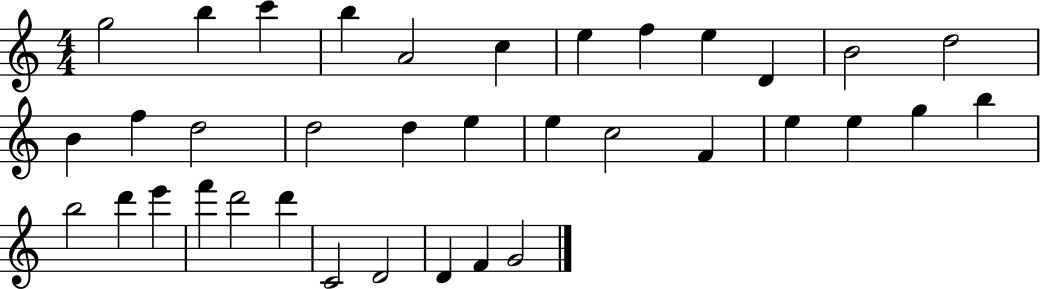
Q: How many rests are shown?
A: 0